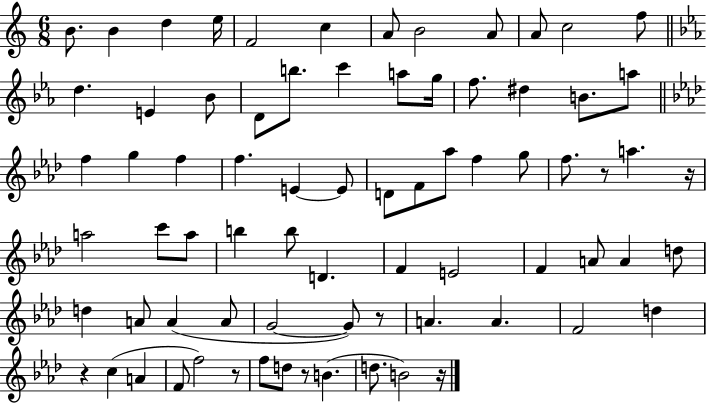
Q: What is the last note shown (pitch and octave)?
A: B4